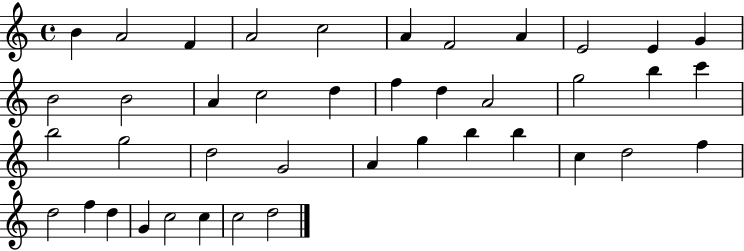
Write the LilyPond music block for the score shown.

{
  \clef treble
  \time 4/4
  \defaultTimeSignature
  \key c \major
  b'4 a'2 f'4 | a'2 c''2 | a'4 f'2 a'4 | e'2 e'4 g'4 | \break b'2 b'2 | a'4 c''2 d''4 | f''4 d''4 a'2 | g''2 b''4 c'''4 | \break b''2 g''2 | d''2 g'2 | a'4 g''4 b''4 b''4 | c''4 d''2 f''4 | \break d''2 f''4 d''4 | g'4 c''2 c''4 | c''2 d''2 | \bar "|."
}